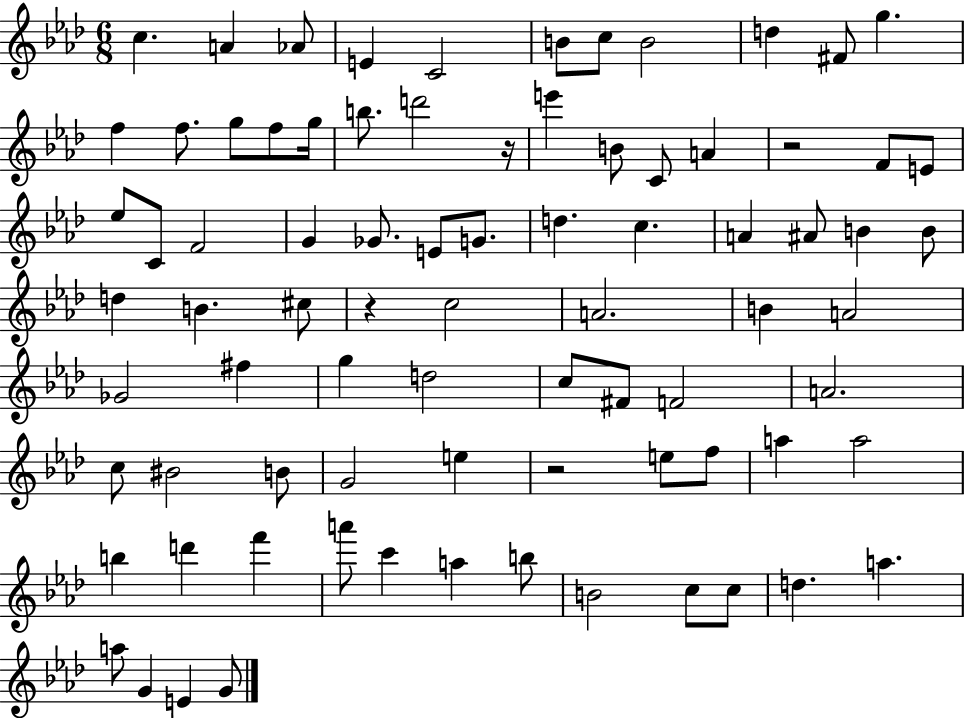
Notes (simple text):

C5/q. A4/q Ab4/e E4/q C4/h B4/e C5/e B4/h D5/q F#4/e G5/q. F5/q F5/e. G5/e F5/e G5/s B5/e. D6/h R/s E6/q B4/e C4/e A4/q R/h F4/e E4/e Eb5/e C4/e F4/h G4/q Gb4/e. E4/e G4/e. D5/q. C5/q. A4/q A#4/e B4/q B4/e D5/q B4/q. C#5/e R/q C5/h A4/h. B4/q A4/h Gb4/h F#5/q G5/q D5/h C5/e F#4/e F4/h A4/h. C5/e B#4/h B4/e G4/h E5/q R/h E5/e F5/e A5/q A5/h B5/q D6/q F6/q A6/e C6/q A5/q B5/e B4/h C5/e C5/e D5/q. A5/q. A5/e G4/q E4/q G4/e